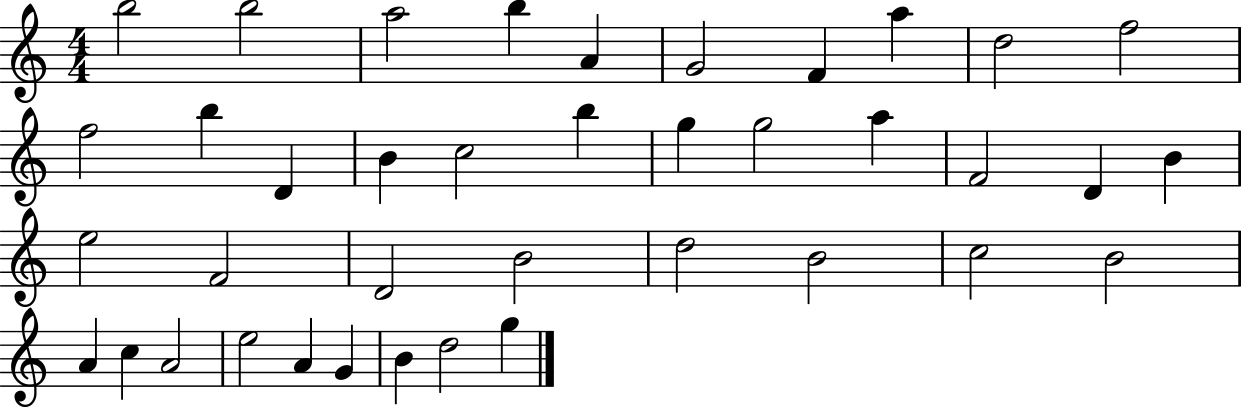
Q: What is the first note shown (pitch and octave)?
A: B5